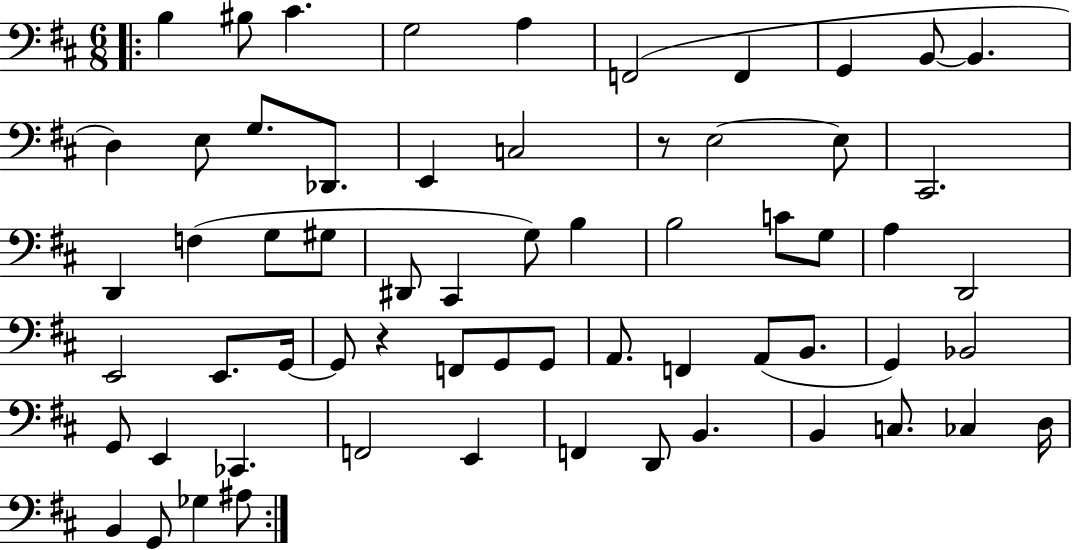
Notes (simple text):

B3/q B#3/e C#4/q. G3/h A3/q F2/h F2/q G2/q B2/e B2/q. D3/q E3/e G3/e. Db2/e. E2/q C3/h R/e E3/h E3/e C#2/h. D2/q F3/q G3/e G#3/e D#2/e C#2/q G3/e B3/q B3/h C4/e G3/e A3/q D2/h E2/h E2/e. G2/s G2/e R/q F2/e G2/e G2/e A2/e. F2/q A2/e B2/e. G2/q Bb2/h G2/e E2/q Cb2/q. F2/h E2/q F2/q D2/e B2/q. B2/q C3/e. Cb3/q D3/s B2/q G2/e Gb3/q A#3/e